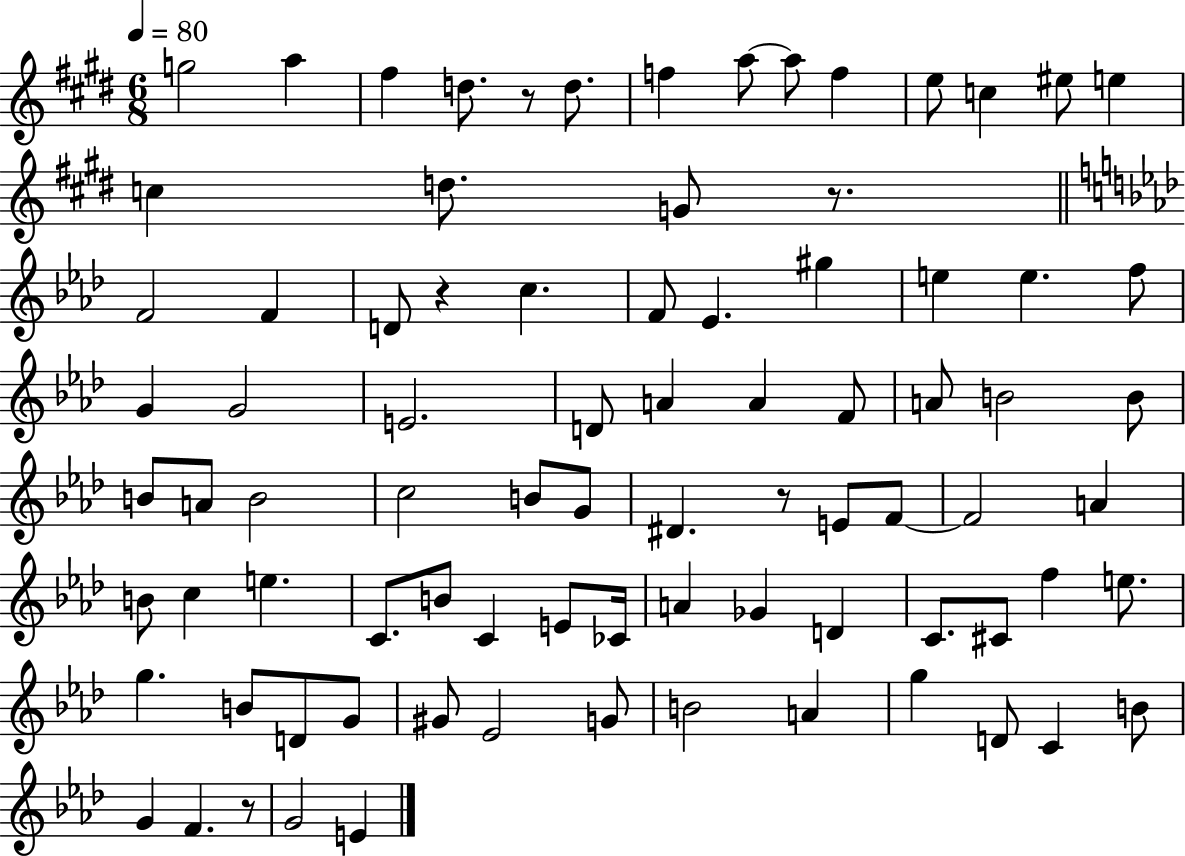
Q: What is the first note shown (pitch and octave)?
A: G5